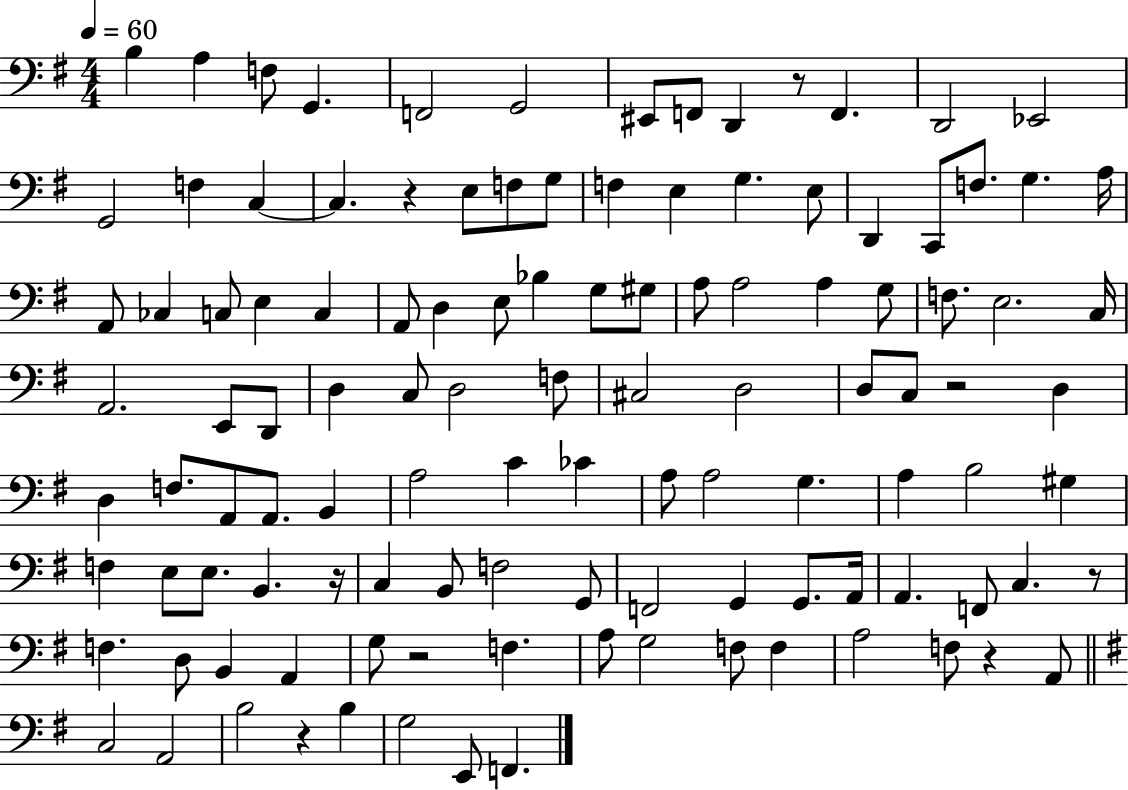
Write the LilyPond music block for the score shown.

{
  \clef bass
  \numericTimeSignature
  \time 4/4
  \key g \major
  \tempo 4 = 60
  b4 a4 f8 g,4. | f,2 g,2 | eis,8 f,8 d,4 r8 f,4. | d,2 ees,2 | \break g,2 f4 c4~ | c4. r4 e8 f8 g8 | f4 e4 g4. e8 | d,4 c,8 f8. g4. a16 | \break a,8 ces4 c8 e4 c4 | a,8 d4 e8 bes4 g8 gis8 | a8 a2 a4 g8 | f8. e2. c16 | \break a,2. e,8 d,8 | d4 c8 d2 f8 | cis2 d2 | d8 c8 r2 d4 | \break d4 f8. a,8 a,8. b,4 | a2 c'4 ces'4 | a8 a2 g4. | a4 b2 gis4 | \break f4 e8 e8. b,4. r16 | c4 b,8 f2 g,8 | f,2 g,4 g,8. a,16 | a,4. f,8 c4. r8 | \break f4. d8 b,4 a,4 | g8 r2 f4. | a8 g2 f8 f4 | a2 f8 r4 a,8 | \break \bar "||" \break \key e \minor c2 a,2 | b2 r4 b4 | g2 e,8 f,4. | \bar "|."
}